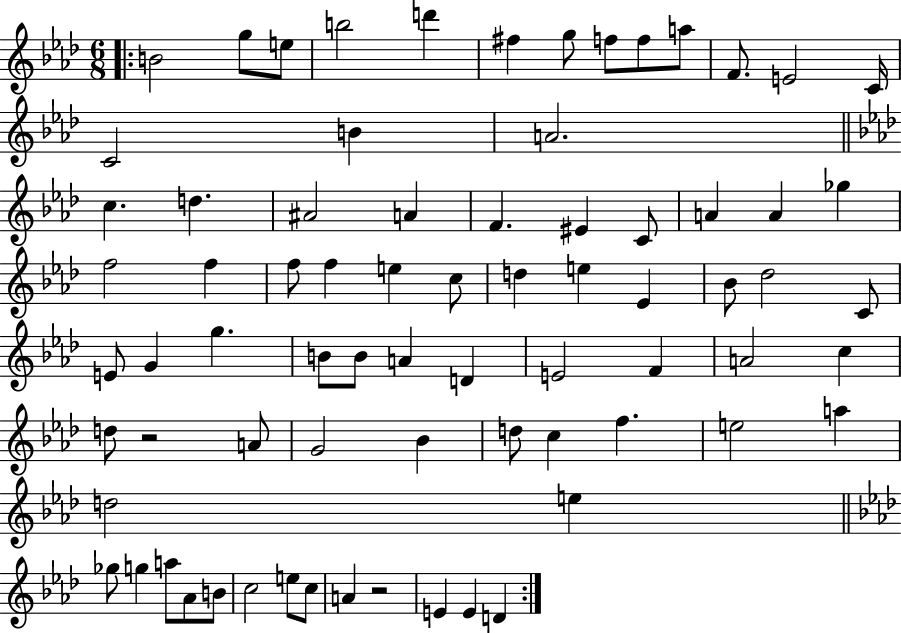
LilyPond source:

{
  \clef treble
  \numericTimeSignature
  \time 6/8
  \key aes \major
  \repeat volta 2 { \bar ".|:" b'2 g''8 e''8 | b''2 d'''4 | fis''4 g''8 f''8 f''8 a''8 | f'8. e'2 c'16 | \break c'2 b'4 | a'2. | \bar "||" \break \key aes \major c''4. d''4. | ais'2 a'4 | f'4. eis'4 c'8 | a'4 a'4 ges''4 | \break f''2 f''4 | f''8 f''4 e''4 c''8 | d''4 e''4 ees'4 | bes'8 des''2 c'8 | \break e'8 g'4 g''4. | b'8 b'8 a'4 d'4 | e'2 f'4 | a'2 c''4 | \break d''8 r2 a'8 | g'2 bes'4 | d''8 c''4 f''4. | e''2 a''4 | \break d''2 e''4 | \bar "||" \break \key aes \major ges''8 g''4 a''8 aes'8 b'8 | c''2 e''8 c''8 | a'4 r2 | e'4 e'4 d'4 | \break }
}